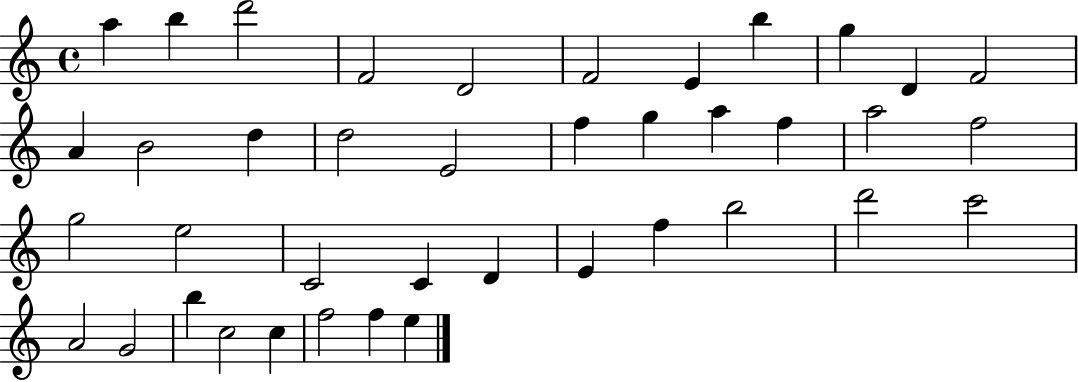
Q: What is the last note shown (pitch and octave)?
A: E5